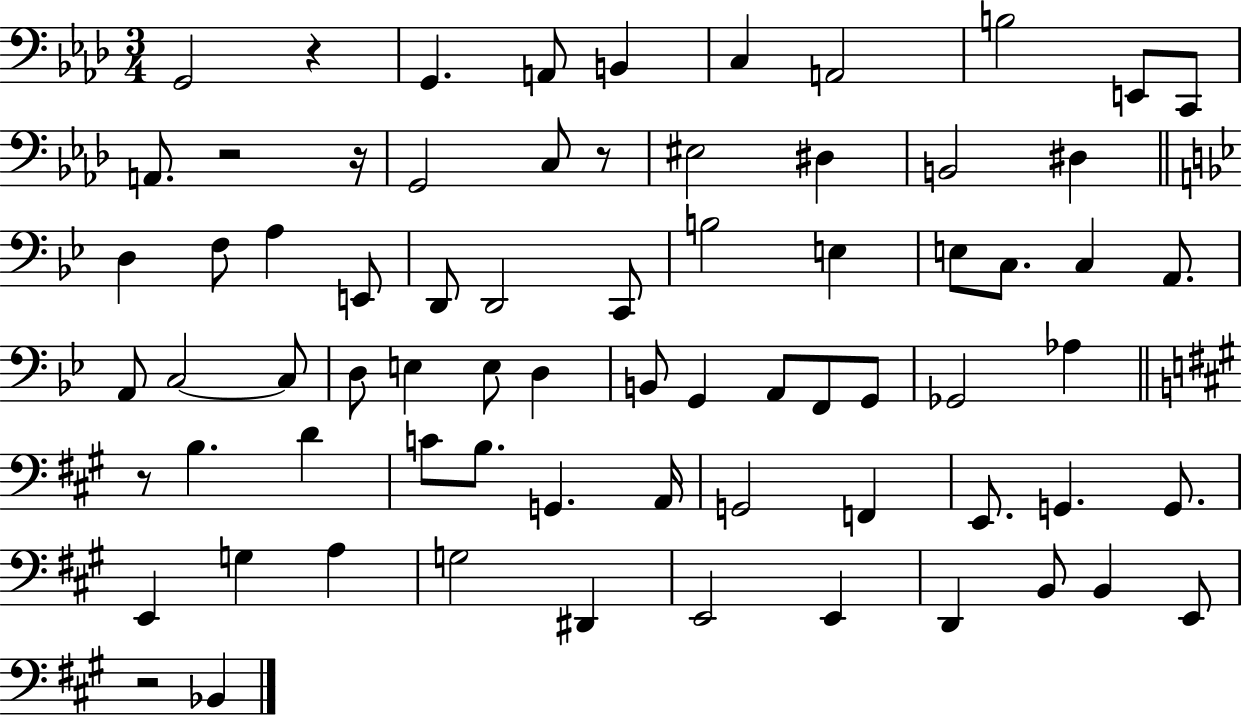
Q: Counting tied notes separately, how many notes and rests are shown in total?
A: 72